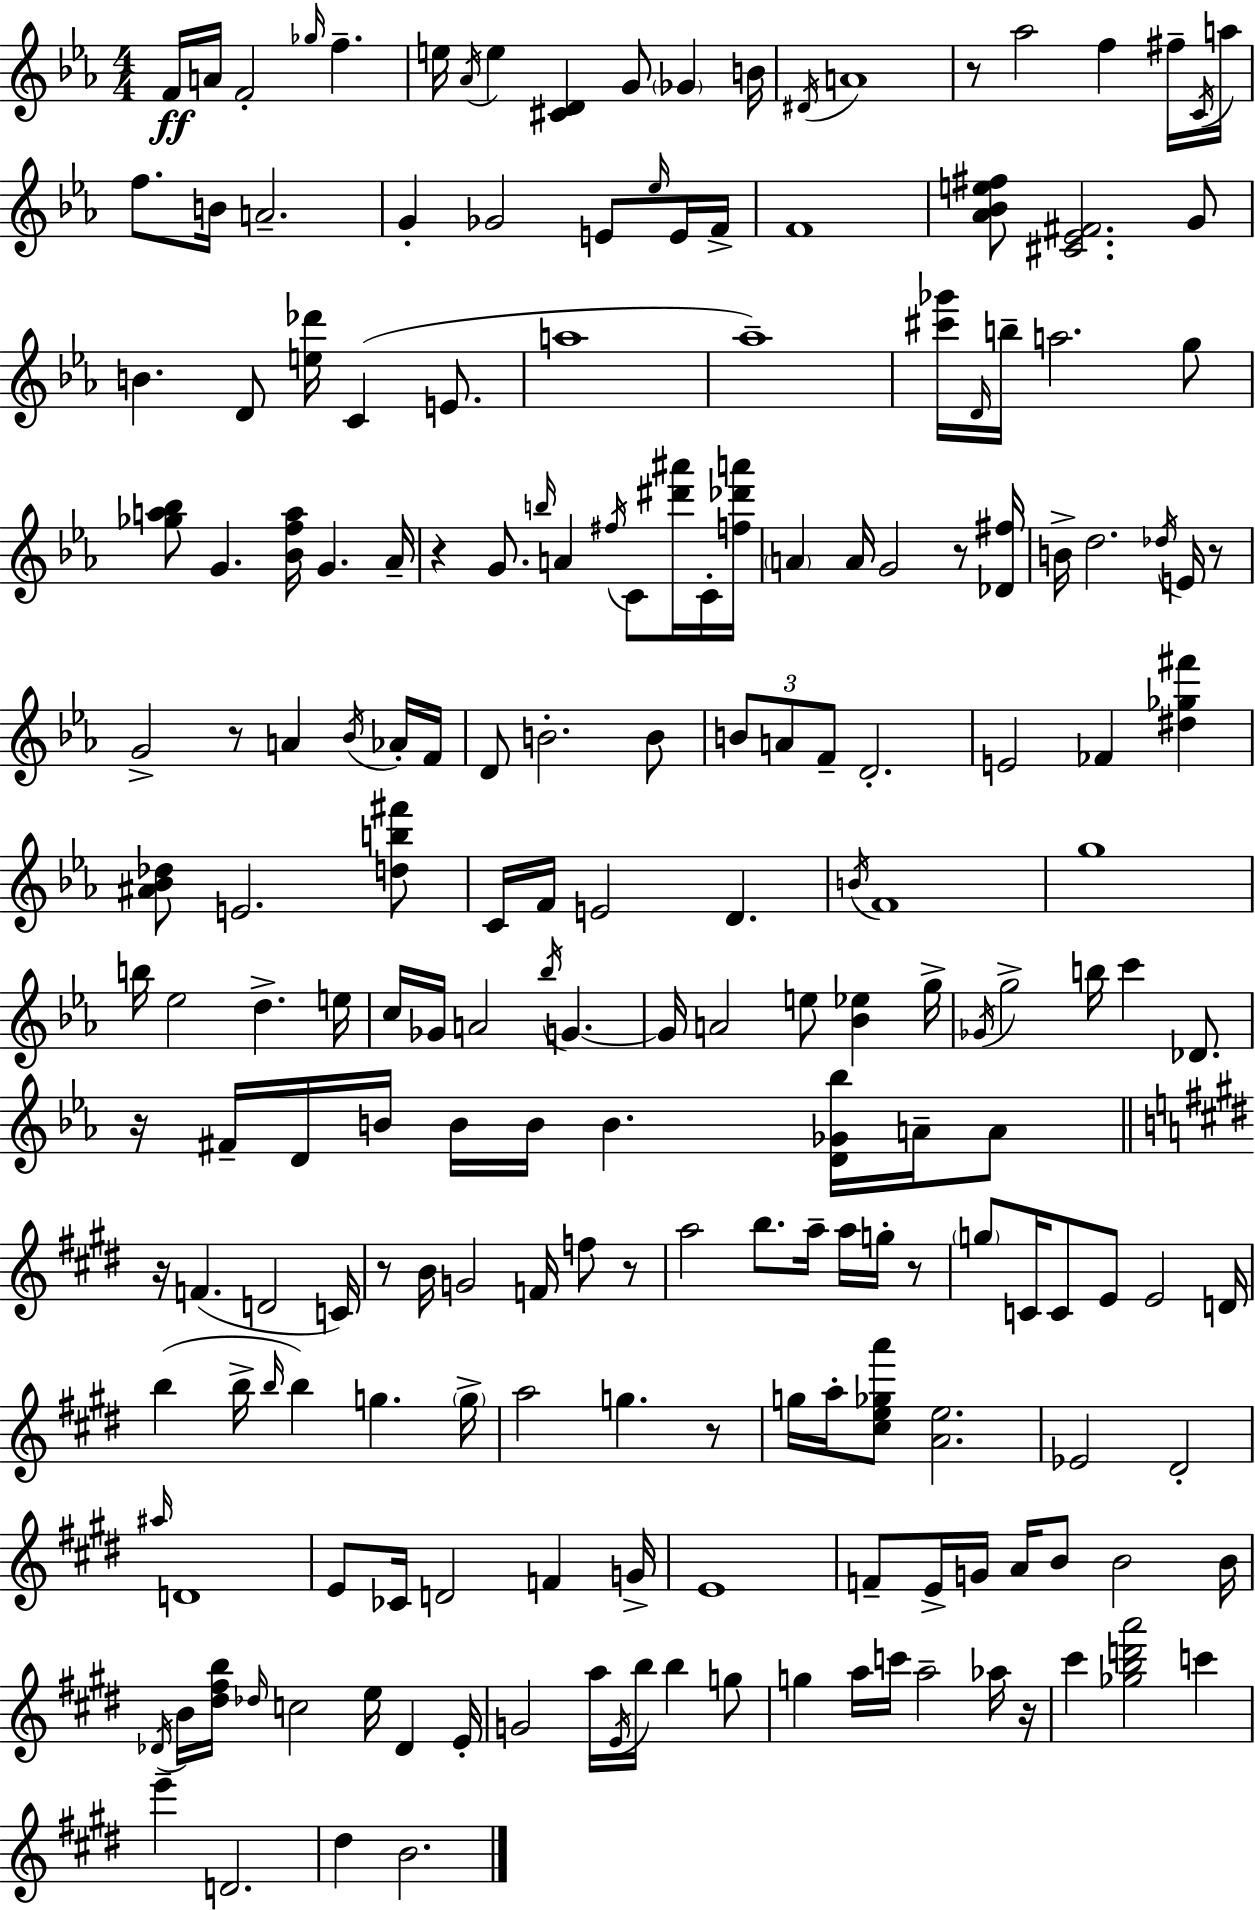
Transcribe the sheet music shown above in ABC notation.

X:1
T:
M:4/4
L:1/8
K:Eb
!ff!F/2 =A/2 .F4 {_g/2} !tenuto!f3 | =e/2 {/A/2} =e2 [^CD]2 G _G2 =B/2 | {/^D/2} =A8 | z a4 f2 !tenuto!^f/2 {/C/2} =a/2 |
f3/2 =B/2 !tenuto!=A6 | .G2 _G4 =E {_e/2} =E/2 !accent!F/2 | F8 | [AB=e^f] [^C_E^F]6 G |
=B3 D [=e_d']/2 (C2 =E3/2 | =a8 | !tenuto!a8) | [^c'_g']/2 {D/2} !tenuto!=b/2 =a6 =g |
[_g=ab] =G3 [Bf=a]/2 =G3 !tenuto!_A/2 | z2 G3/2 {=b/2} =A2 {/^f/2} C [^d'^a']/2 .C/2 [=f_d'=a']/2 | =A2 =A/2 G4 z [_D^f]/2 | !accent!=B/2 d6 {/_d/2} =E/2 z |
!accent!G4 z =A2 {/B/2} ._A/2 F/2 | D .=B6 =B | (3=B =A !tenuto!F .D6 | =E4 _F2 [^d_g^f']2 |
[^AB_d] =E6 [=d=b^f'] | C/2 F/2 =E4 D3 | {/=B/2} F8 | g8 |
=b/2 e4 !accent!d3 =e/2 | c/2 _G/2 =A4 {/b/2} =G3- | G/2 =A4 =e [B_e]2 !accent!g/2 | {/_G/2} !accent!=g4 =b/2 c'2 _D3/2 |
z/2 !tenuto!^F/2 D/2 =B/2 =B/2 =B/2 =B3 [D_G_b]/2 !tenuto!=A/2 =A ||
K:E
z/2 (=F3 =D4 =C/2) | z B/2 =G4 =F/2 =f z | a4 b3/2 !tenuto!a/2 a/2 .=g/2 z | =g =C/2 =C E E4 =D/2 |
(b2 !accent!b/2 {b/2} b2) =g3 !accent!=g/2 | a4 =g3 z | =g/2 .a/2 [ce_ga'] [Ae]6 | _E4 .D4 |
{^a/2} =D8 | E _C/2 =D4 =F2 !accent!=G/2 | E8 | !tenuto!=F !accent!E/2 =G/2 A/2 B B4 B/2 |
{/_D/2} B/2 [^dfb]/2 {_d/2} =c4 e/2 _D2 .E/2 | =G4 a/2 {/E/2} b/2 b2 =g | =g2 a/2 =c'/2 !tenuto!a4 _a/2 z/2 | c'2 [_gb=d'a']4 =c'2 |
!tenuto!e'2 =D6 | d2 B6 |]